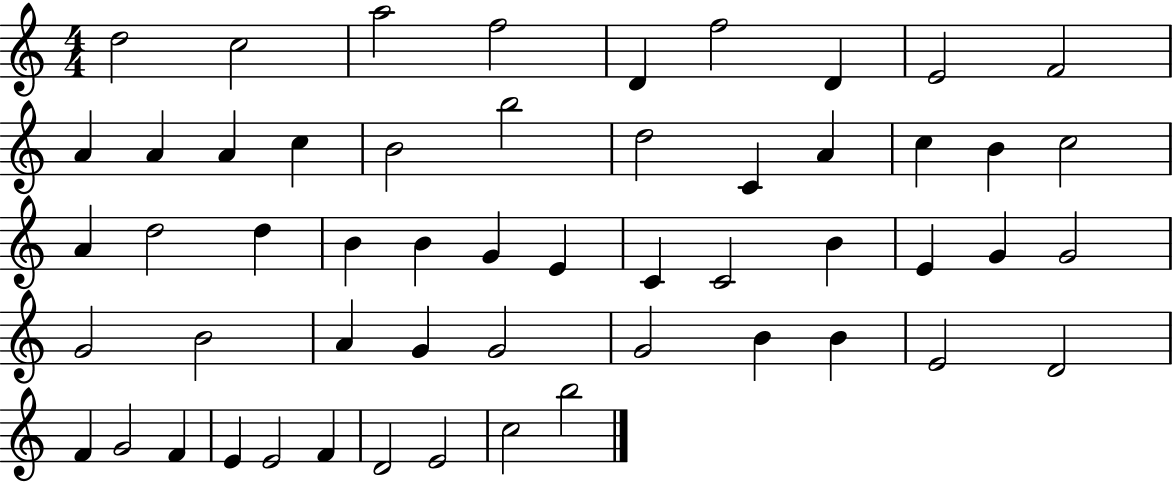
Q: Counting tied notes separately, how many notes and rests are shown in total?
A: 54